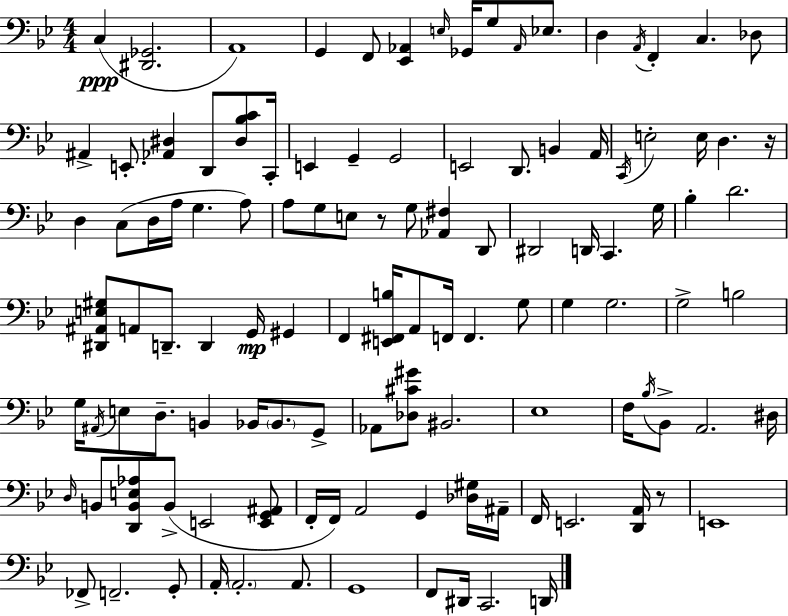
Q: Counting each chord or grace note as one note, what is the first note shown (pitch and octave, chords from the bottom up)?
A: C3